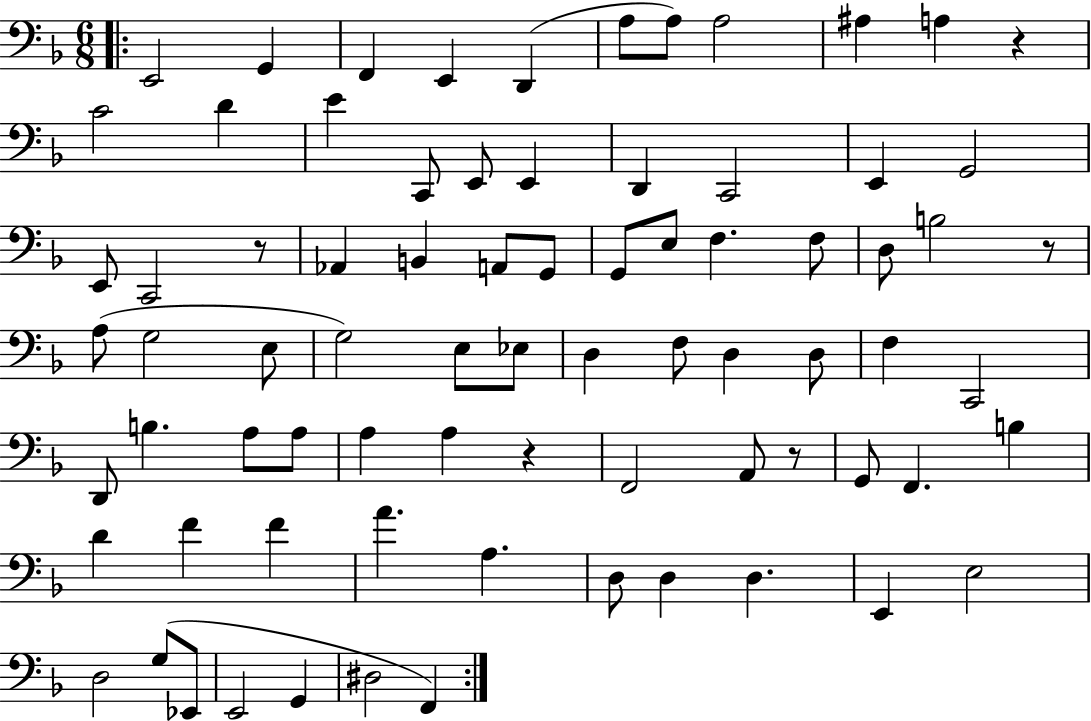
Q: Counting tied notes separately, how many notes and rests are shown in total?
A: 77